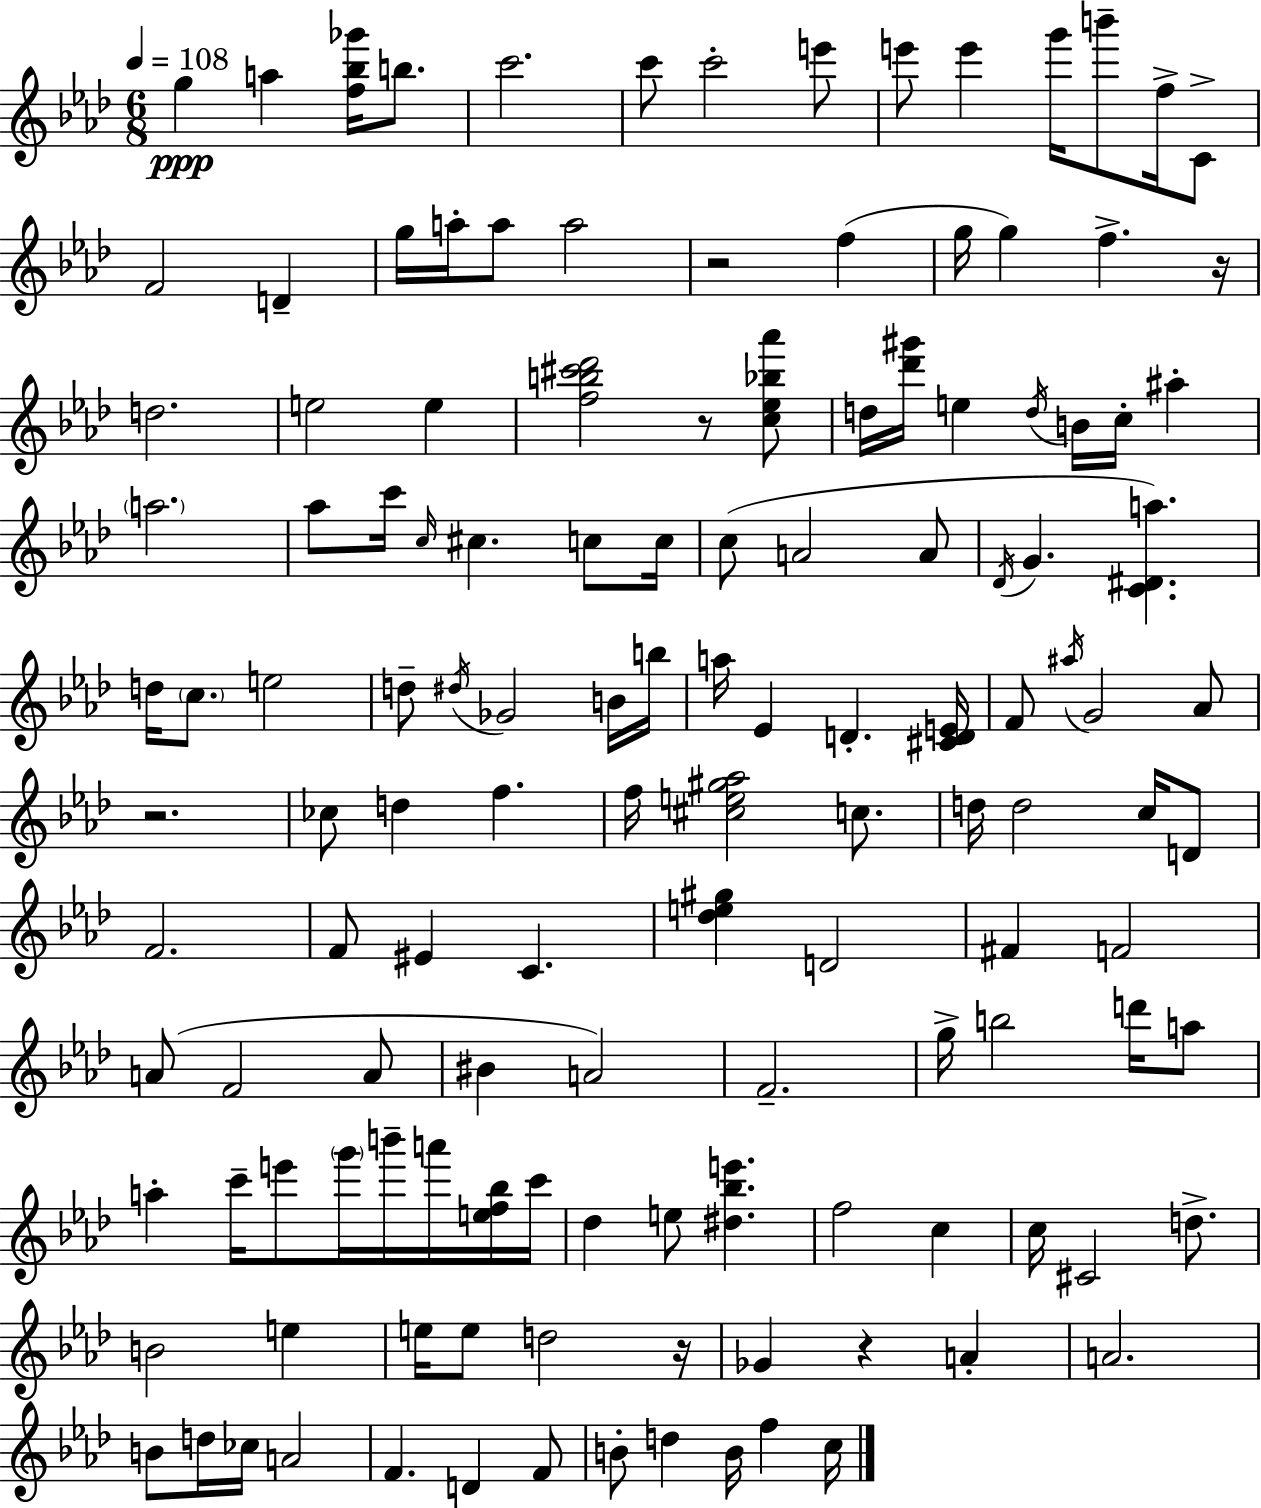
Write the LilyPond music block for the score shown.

{
  \clef treble
  \numericTimeSignature
  \time 6/8
  \key aes \major
  \tempo 4 = 108
  g''4\ppp a''4 <f'' bes'' ges'''>16 b''8. | c'''2. | c'''8 c'''2-. e'''8 | e'''8 e'''4 g'''16 b'''8-- f''16-> c'8-> | \break f'2 d'4-- | g''16 a''16-. a''8 a''2 | r2 f''4( | g''16 g''4) f''4.-> r16 | \break d''2. | e''2 e''4 | <f'' b'' cis''' des'''>2 r8 <c'' ees'' bes'' aes'''>8 | d''16 <des''' gis'''>16 e''4 \acciaccatura { d''16 } b'16 c''16-. ais''4-. | \break \parenthesize a''2. | aes''8 c'''16 \grace { c''16 } cis''4. c''8 c''16 | c''8( a'2 a'8 | \acciaccatura { des'16 } g'4. <c' dis' a''>4.) | \break d''16 \parenthesize c''8. e''2 | d''8-- \acciaccatura { dis''16 } ges'2 b'16 b''16 | a''16 ees'4 d'4.-. <cis' d' e'>16 | f'8 \acciaccatura { ais''16 } g'2 aes'8 | \break r2. | ces''8 d''4 f''4. | f''16 <cis'' e'' gis'' aes''>2 c''8. | d''16 d''2 c''16 d'8 | \break f'2. | f'8 eis'4 c'4. | <des'' e'' gis''>4 d'2 | fis'4 f'2 | \break a'8( f'2 a'8 | bis'4 a'2) | f'2.-- | g''16-> b''2 d'''16 a''8 | \break a''4-. c'''16-- e'''8 \parenthesize g'''16 b'''16-- a'''16 <e'' f'' bes''>16 c'''16 | des''4 e''8 <dis'' bes'' e'''>4. | f''2 c''4 | c''16 cis'2 d''8.-> | \break b'2 e''4 | e''16 e''8 d''2 r16 | ges'4 r4 a'4-. | a'2. | \break b'8 d''16 ces''16 a'2 | f'4. d'4 f'8 | b'8-. d''4 b'16 f''4 c''16 | \bar "|."
}